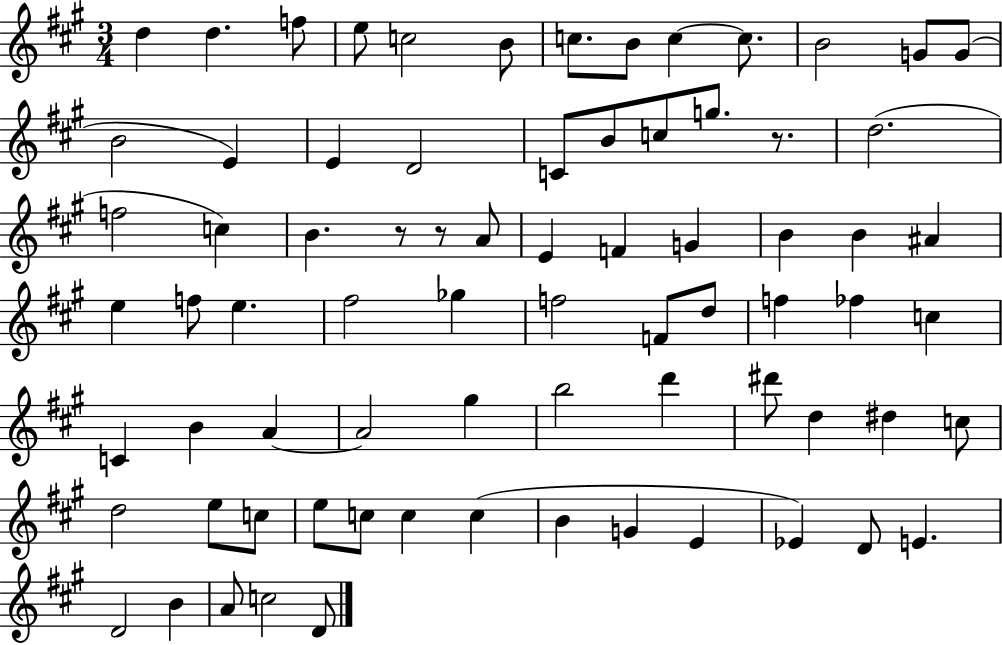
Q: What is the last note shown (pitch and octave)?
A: D4